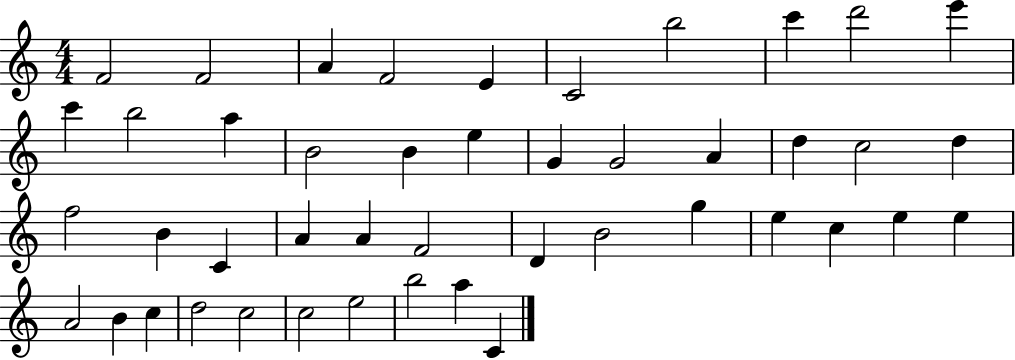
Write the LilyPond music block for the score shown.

{
  \clef treble
  \numericTimeSignature
  \time 4/4
  \key c \major
  f'2 f'2 | a'4 f'2 e'4 | c'2 b''2 | c'''4 d'''2 e'''4 | \break c'''4 b''2 a''4 | b'2 b'4 e''4 | g'4 g'2 a'4 | d''4 c''2 d''4 | \break f''2 b'4 c'4 | a'4 a'4 f'2 | d'4 b'2 g''4 | e''4 c''4 e''4 e''4 | \break a'2 b'4 c''4 | d''2 c''2 | c''2 e''2 | b''2 a''4 c'4 | \break \bar "|."
}